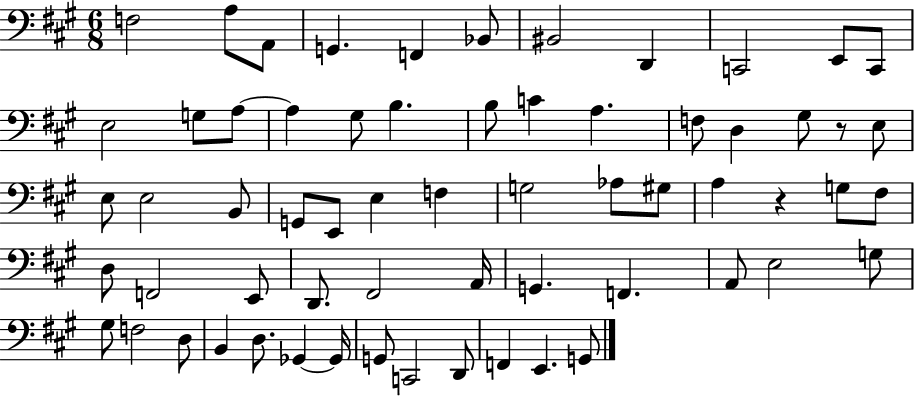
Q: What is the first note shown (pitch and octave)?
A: F3